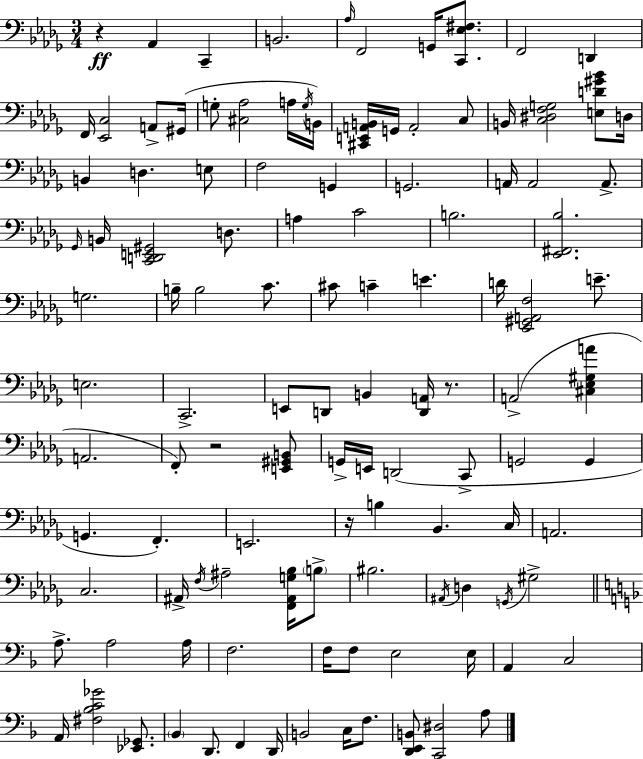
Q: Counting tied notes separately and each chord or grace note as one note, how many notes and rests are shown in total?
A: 115